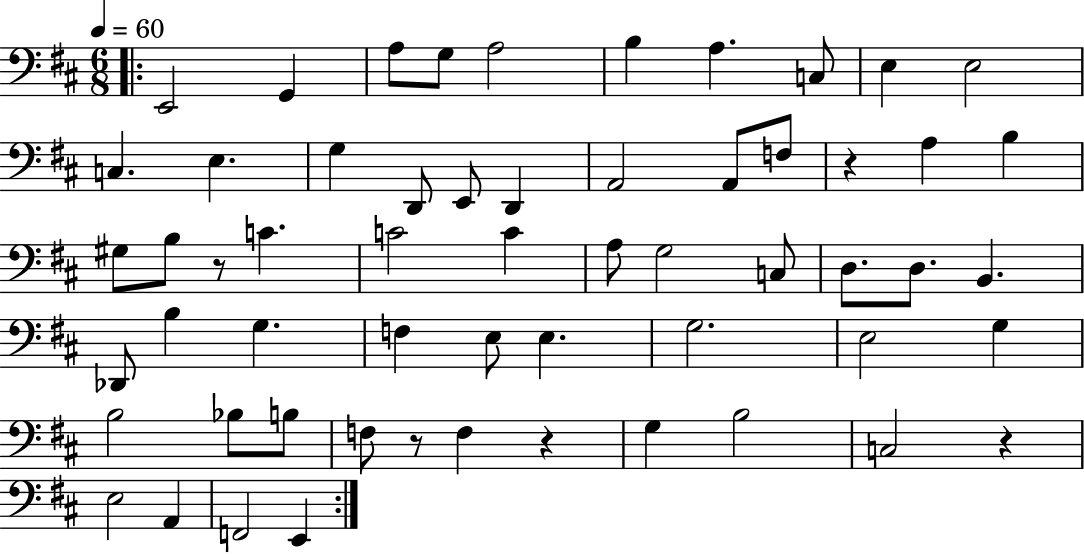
E2/h G2/q A3/e G3/e A3/h B3/q A3/q. C3/e E3/q E3/h C3/q. E3/q. G3/q D2/e E2/e D2/q A2/h A2/e F3/e R/q A3/q B3/q G#3/e B3/e R/e C4/q. C4/h C4/q A3/e G3/h C3/e D3/e. D3/e. B2/q. Db2/e B3/q G3/q. F3/q E3/e E3/q. G3/h. E3/h G3/q B3/h Bb3/e B3/e F3/e R/e F3/q R/q G3/q B3/h C3/h R/q E3/h A2/q F2/h E2/q